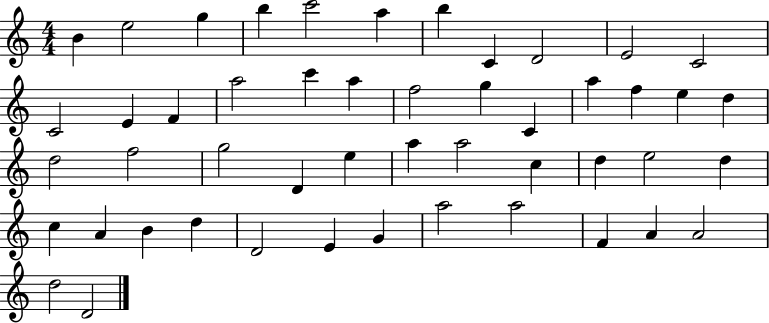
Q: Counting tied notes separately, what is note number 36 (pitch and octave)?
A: C5